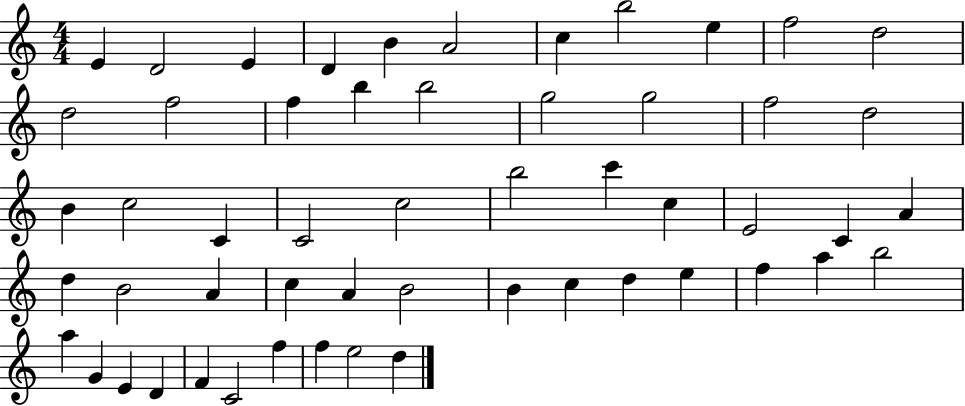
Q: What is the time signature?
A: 4/4